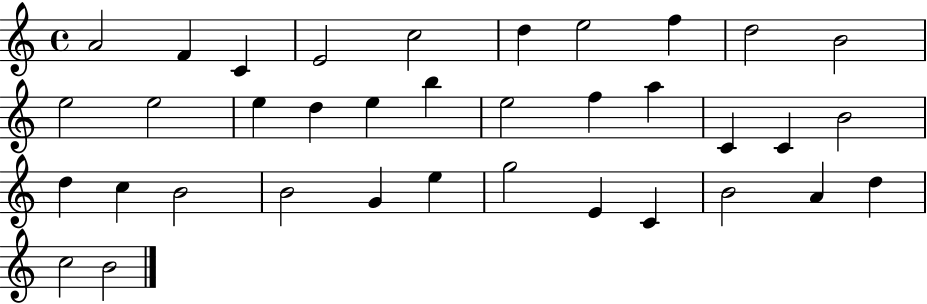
A4/h F4/q C4/q E4/h C5/h D5/q E5/h F5/q D5/h B4/h E5/h E5/h E5/q D5/q E5/q B5/q E5/h F5/q A5/q C4/q C4/q B4/h D5/q C5/q B4/h B4/h G4/q E5/q G5/h E4/q C4/q B4/h A4/q D5/q C5/h B4/h